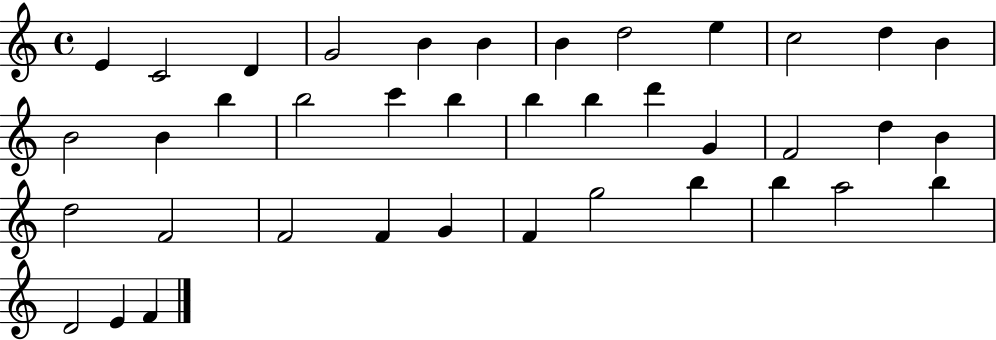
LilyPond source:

{
  \clef treble
  \time 4/4
  \defaultTimeSignature
  \key c \major
  e'4 c'2 d'4 | g'2 b'4 b'4 | b'4 d''2 e''4 | c''2 d''4 b'4 | \break b'2 b'4 b''4 | b''2 c'''4 b''4 | b''4 b''4 d'''4 g'4 | f'2 d''4 b'4 | \break d''2 f'2 | f'2 f'4 g'4 | f'4 g''2 b''4 | b''4 a''2 b''4 | \break d'2 e'4 f'4 | \bar "|."
}